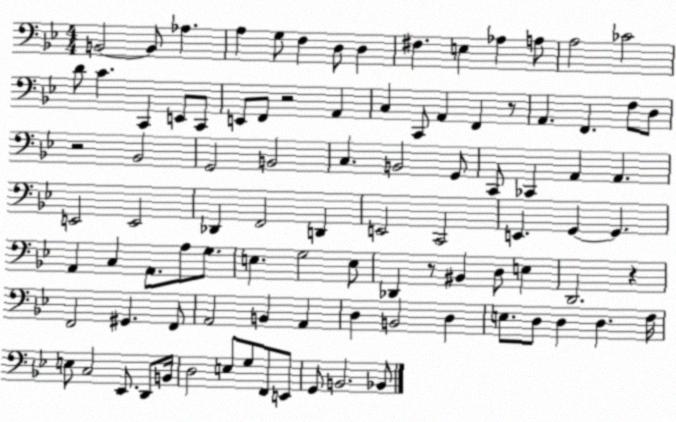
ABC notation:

X:1
T:
M:4/4
L:1/8
K:Bb clef=bass
=B,,4- =B,, _A,3 | A,2 G, F,2 D, D,2 | ^F,3 =E,2 _A,2 =A, | A,4 _C4 |
D C3 C,,2 =E,, C,, | =E,, F,, z4 A,,2 | C,2 C,, A,,2 F,,2 z | A,,3 F,,3 F, D, |
z4 B,,4 | G,,4 =B,,4 | C,3 =B,,4 G,, | C,, _C,,2 A,,2 A,,3 |
=E,,4 =E,,4 | _D,,2 F,,4 =D,,2 | =E,,4 C,,4 | =E,,3 G,,2- G,,3 |
A,,2 C,2 A,,3/2 A, G,3/2 | =E,3 G,4 =E, | _D,,2 z ^B,,2 =D, =E,2 | D,,6 z2 |
F,,4 ^G,,3 F,, | A,,4 =B,,2 A,,2 | D,2 =B,,4 D,2 | =E,3/2 D, D,2 D,3 F,/2 |
=E, C,4 _E,,3/2 D,, =B,,/2 | D,4 =E, G, F,, =E,, | G,, =B,,6 _B,, |]